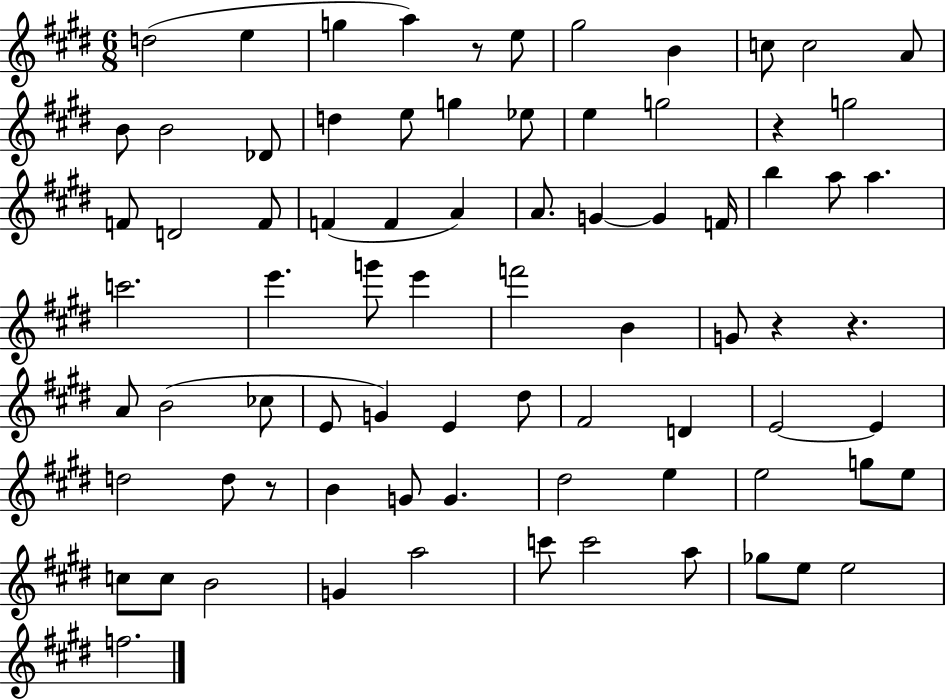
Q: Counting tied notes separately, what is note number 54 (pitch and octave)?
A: B4